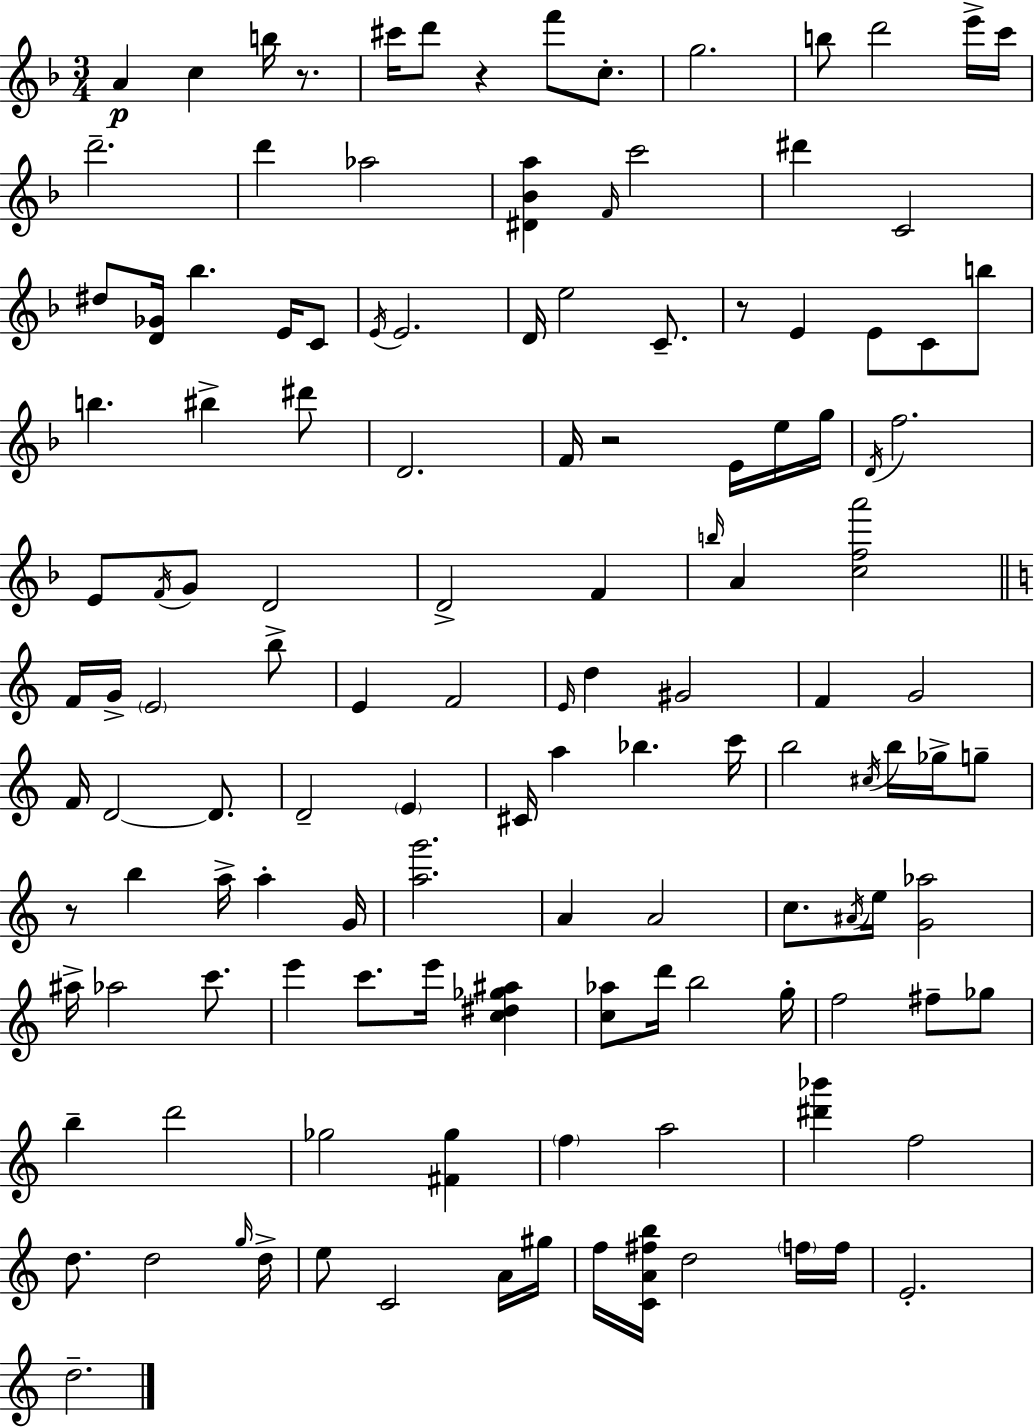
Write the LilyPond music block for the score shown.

{
  \clef treble
  \numericTimeSignature
  \time 3/4
  \key f \major
  a'4\p c''4 b''16 r8. | cis'''16 d'''8 r4 f'''8 c''8.-. | g''2. | b''8 d'''2 e'''16-> c'''16 | \break d'''2.-- | d'''4 aes''2 | <dis' bes' a''>4 \grace { f'16 } c'''2 | dis'''4 c'2 | \break dis''8 <d' ges'>16 bes''4. e'16 c'8 | \acciaccatura { e'16 } e'2. | d'16 e''2 c'8.-- | r8 e'4 e'8 c'8 b''8 | \break b''4. bis''4-> dis'''8 | d'2. | f'16 r2 e'16 e''16 g''16 | \acciaccatura { d'16 } f''2. | \break e'8 \acciaccatura { f'16 } g'8 d'2 | d'2-> f'4 | \grace { b''16 } a'4 <c'' f'' a'''>2 | \bar "||" \break \key c \major f'16 g'16-> \parenthesize e'2 b''8-> | e'4 f'2 | \grace { e'16 } d''4 gis'2 | f'4 g'2 | \break f'16 d'2~ d'8. | d'2-- \parenthesize e'4 | cis'16 a''4 bes''4. c'''16 | b''2 \acciaccatura { cis''16 } b''16 ges''16-> g''8-- | \break r8 b''4 a''16-> a''4-. g'16 | <a'' g'''>2. | a'4 a'2 | c''8. \acciaccatura { ais'16 } e''16 <g' aes''>2 | \break ais''16-> aes''2 c'''8. | e'''4 c'''8. e'''16 <c'' dis'' ges'' ais''>4 | <c'' aes''>8 d'''16 b''2 g''16-. | f''2 fis''8-- ges''8 | \break b''4-- d'''2 | ges''2 <fis' ges''>4 | \parenthesize f''4 a''2 | <dis''' bes'''>4 f''2 | \break d''8. d''2 \grace { g''16 } d''16-> | e''8 c'2 a'16 gis''16 | f''16 <c' a' fis'' b''>16 d''2 \parenthesize f''16 f''16 | e'2.-. | \break d''2.-- | \bar "|."
}